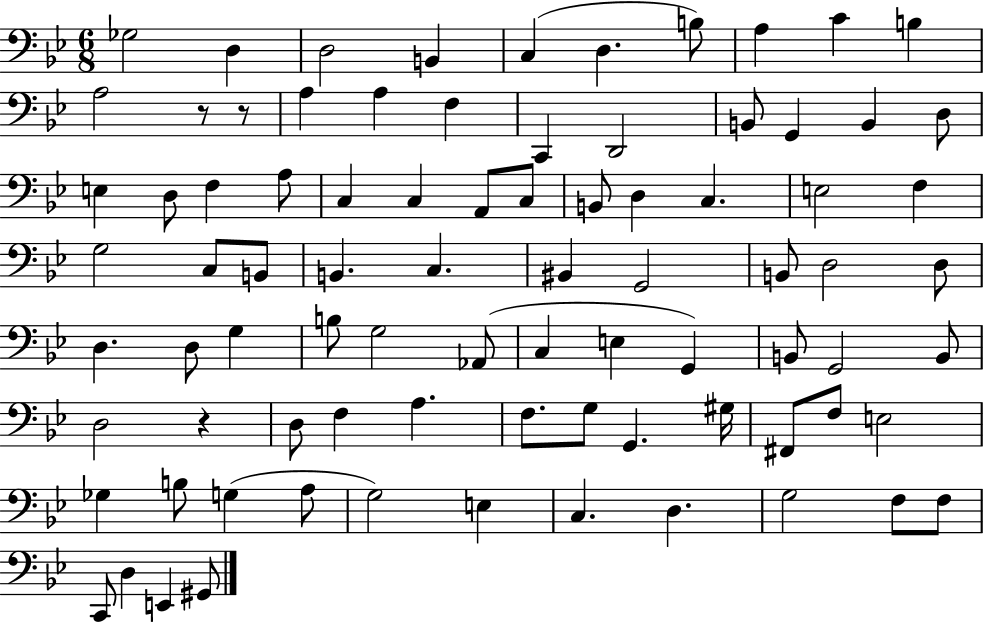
Gb3/h D3/q D3/h B2/q C3/q D3/q. B3/e A3/q C4/q B3/q A3/h R/e R/e A3/q A3/q F3/q C2/q D2/h B2/e G2/q B2/q D3/e E3/q D3/e F3/q A3/e C3/q C3/q A2/e C3/e B2/e D3/q C3/q. E3/h F3/q G3/h C3/e B2/e B2/q. C3/q. B#2/q G2/h B2/e D3/h D3/e D3/q. D3/e G3/q B3/e G3/h Ab2/e C3/q E3/q G2/q B2/e G2/h B2/e D3/h R/q D3/e F3/q A3/q. F3/e. G3/e G2/q. G#3/s F#2/e F3/e E3/h Gb3/q B3/e G3/q A3/e G3/h E3/q C3/q. D3/q. G3/h F3/e F3/e C2/e D3/q E2/q G#2/e